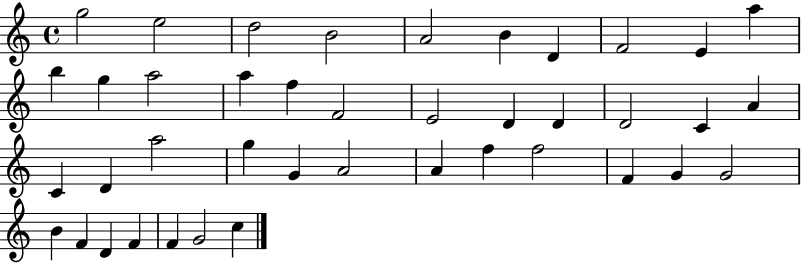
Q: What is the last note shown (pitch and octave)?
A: C5